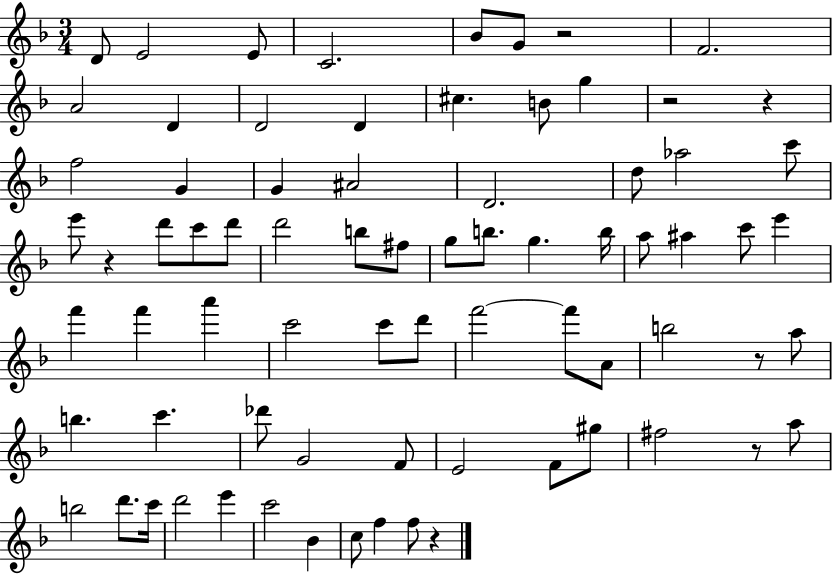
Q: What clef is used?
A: treble